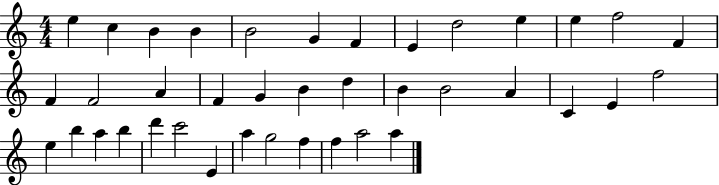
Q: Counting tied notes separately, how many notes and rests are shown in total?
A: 39